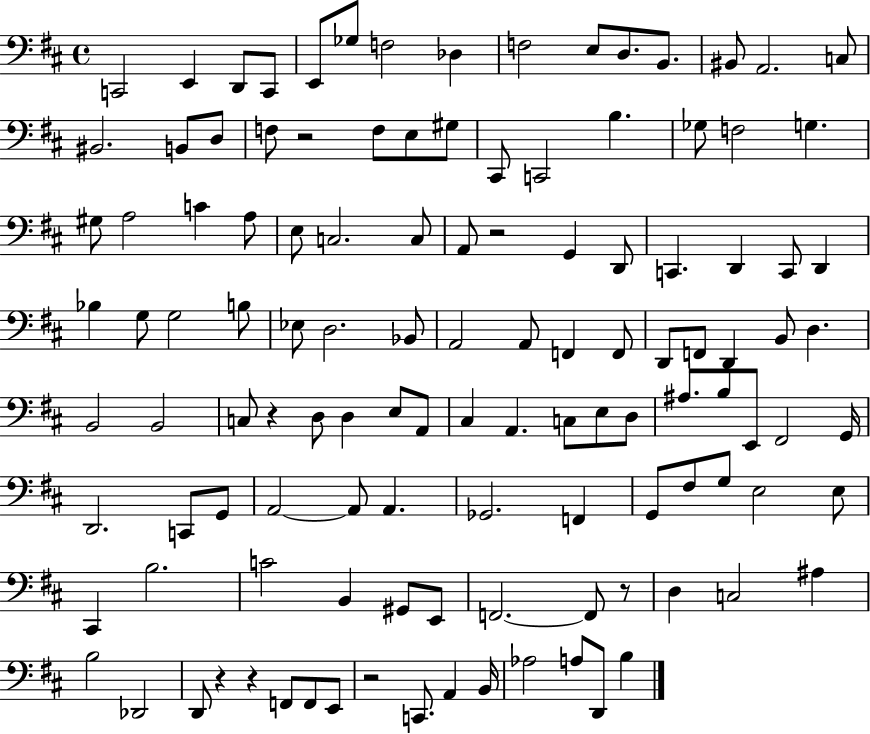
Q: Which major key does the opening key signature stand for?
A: D major